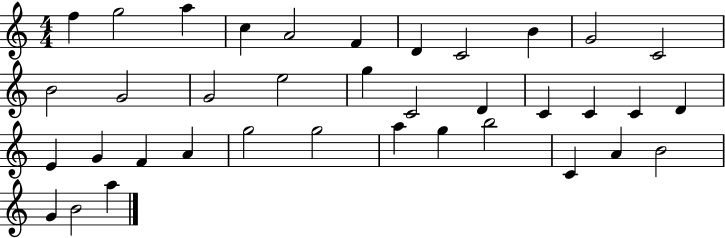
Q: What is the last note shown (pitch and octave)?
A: A5